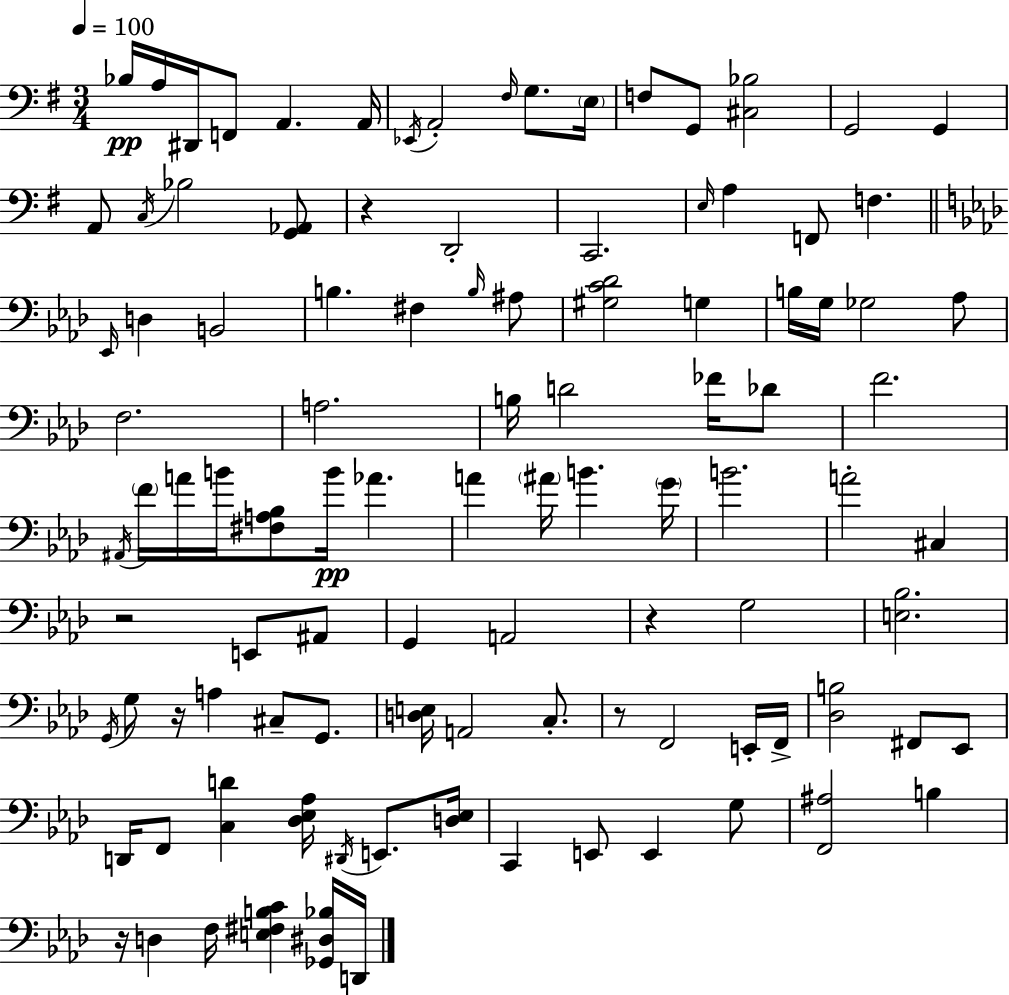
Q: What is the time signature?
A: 3/4